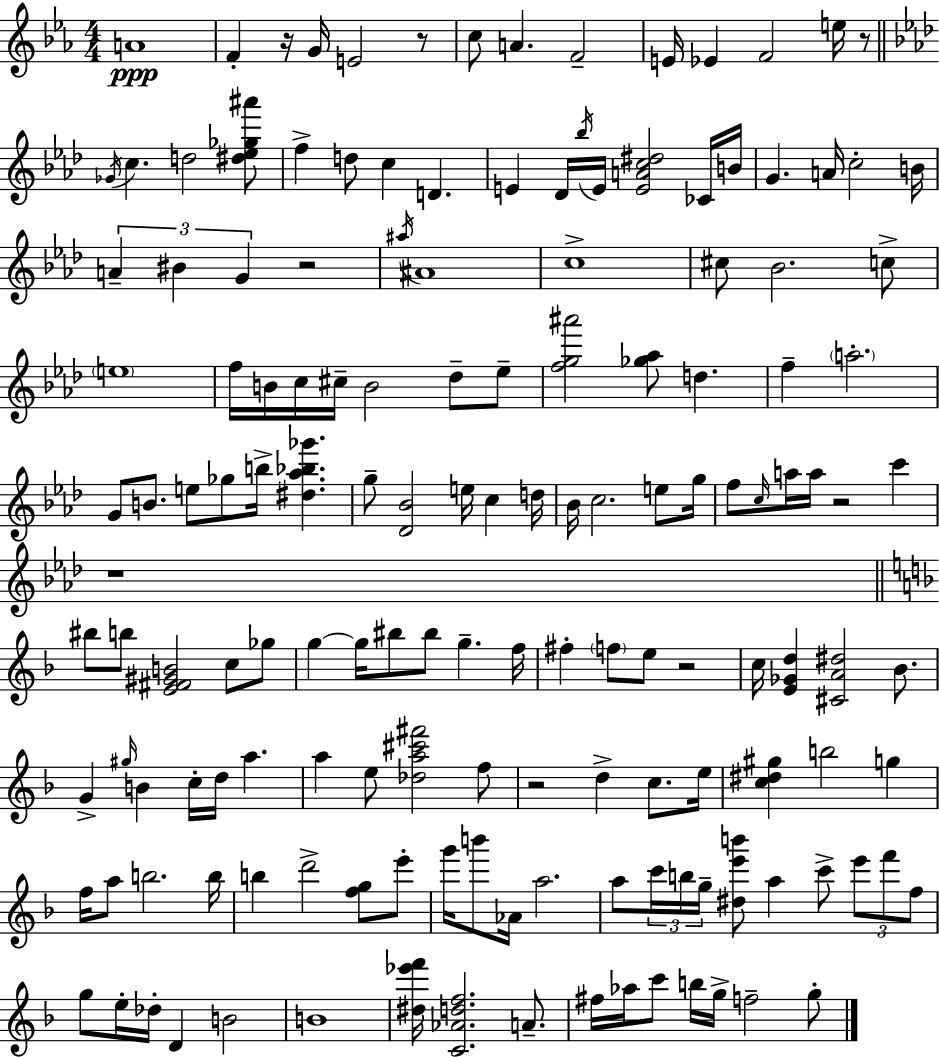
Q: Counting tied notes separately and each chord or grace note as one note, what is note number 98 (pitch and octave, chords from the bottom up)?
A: E5